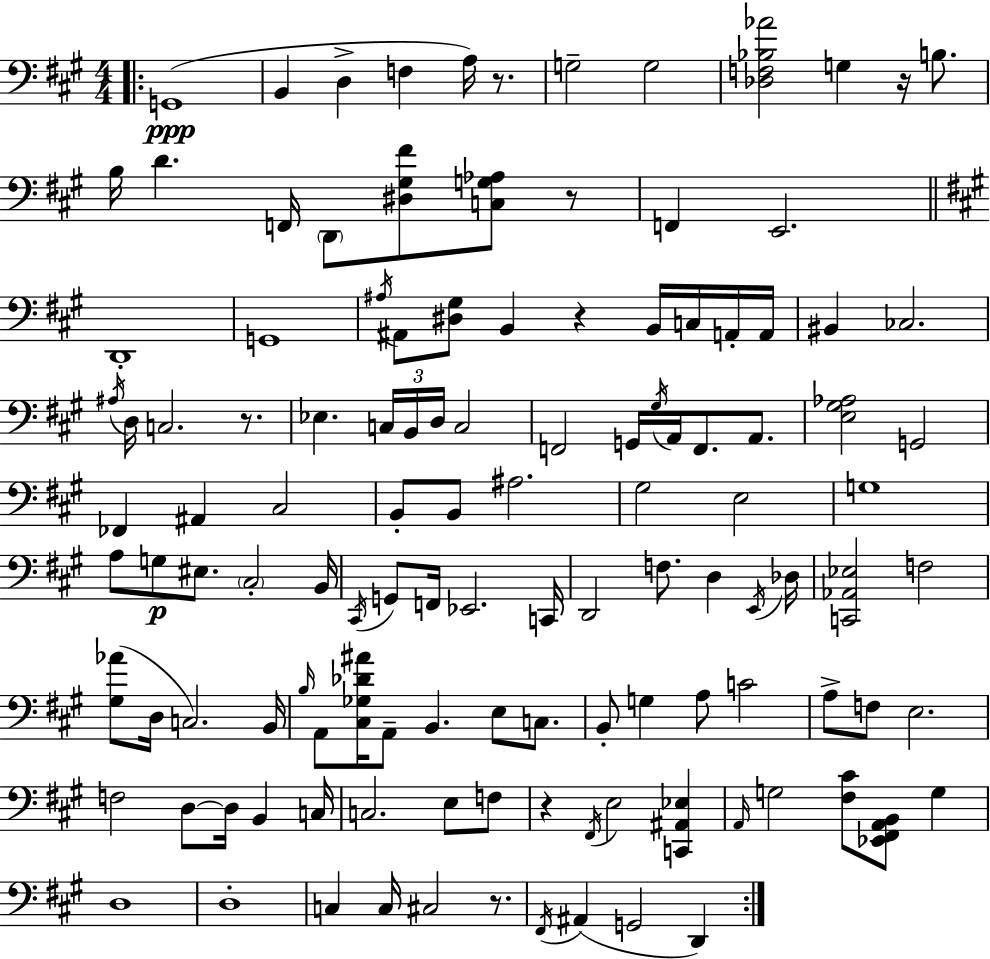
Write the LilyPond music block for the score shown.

{
  \clef bass
  \numericTimeSignature
  \time 4/4
  \key a \major
  \repeat volta 2 { \bar ".|:" g,1(\ppp | b,4 d4-> f4 a16) r8. | g2-- g2 | <des f bes aes'>2 g4 r16 b8. | \break b16 d'4. f,16 \parenthesize d,8 <dis gis fis'>8 <c g aes>8 r8 | f,4 e,2. | \bar "||" \break \key a \major d,1-. | g,1 | \acciaccatura { ais16 } ais,8 <dis gis>8 b,4 r4 b,16 c16 a,16-. a,16 | bis,4 ces2. | \break \acciaccatura { ais16 } d16 c2. r8. | ees4. \tuplet 3/2 { c16 b,16 d16 } c2 | f,2 g,16 \acciaccatura { gis16 } a,16 f,8. a,8. | <e gis aes>2 g,2 | \break fes,4 ais,4 cis2 | b,8-. b,8 ais2. | gis2 e2 | g1 | \break a8 g8\p eis8. \parenthesize cis2-. b,16 | \acciaccatura { cis,16 } g,8 f,16 ees,2. c,16 | d,2 f8. d4 \acciaccatura { e,16 } des16 | <c, aes, ees>2 f2 | \break <gis aes'>8( d16 c2.) b,16 | \grace { b16 } a,8 <cis ges des' ais'>16 a,8-- b,4. e8 c8. | b,8-. g4 a8 c'2 | a8-> f8 e2. | \break f2 d8~ d16 b,4 c16 | c2. e8 f8 | r4 \acciaccatura { fis,16 } e2 <c, ais, ees>4 | \grace { a,16 } g2 <fis cis'>8 <ees, fis, a, b,>8 g4 | \break d1 | d1-. | c4 c16 cis2 r8. | \acciaccatura { fis,16 }( ais,4 g,2 d,4) | \break }
}